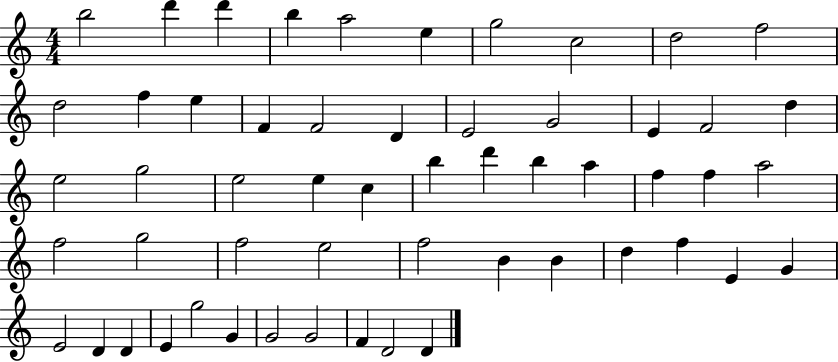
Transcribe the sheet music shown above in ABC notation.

X:1
T:
M:4/4
L:1/8
K:C
b4 d'2 d'2 | b2 a4 e2 | g4 c4 | d4 f4 |
d4 f2 e2 | F2 F4 D2 | E4 G4 | E2 F4 d2 |
e4 g4 | e4 e2 c2 | b2 d'2 b2 a2 | f2 f2 a4 |
f4 g4 | f4 e4 | f4 B2 B2 | d2 f2 E2 G2 |
E4 D2 D2 | E2 g4 G2 | G4 G4 | F2 D4 D2 |]